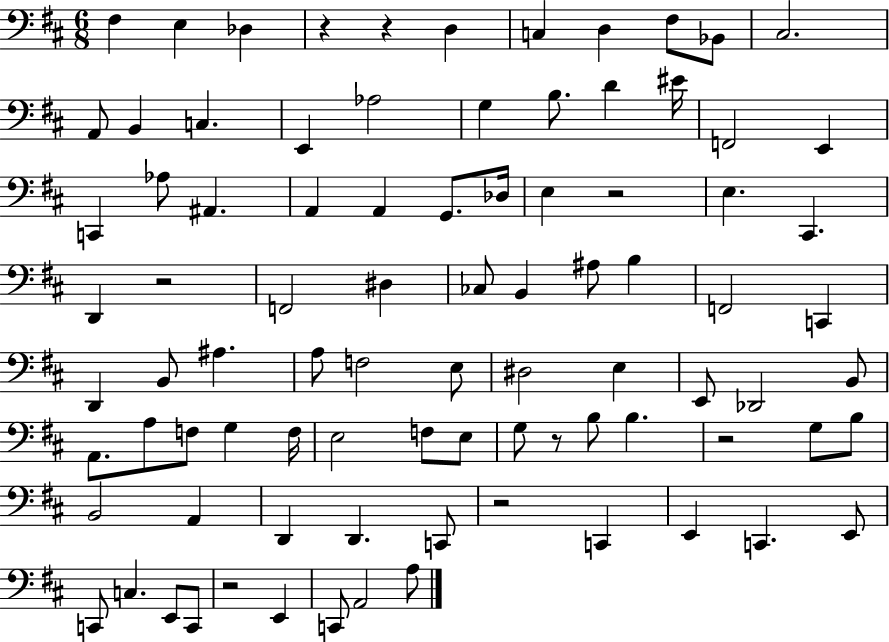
{
  \clef bass
  \numericTimeSignature
  \time 6/8
  \key d \major
  fis4 e4 des4 | r4 r4 d4 | c4 d4 fis8 bes,8 | cis2. | \break a,8 b,4 c4. | e,4 aes2 | g4 b8. d'4 eis'16 | f,2 e,4 | \break c,4 aes8 ais,4. | a,4 a,4 g,8. des16 | e4 r2 | e4. cis,4. | \break d,4 r2 | f,2 dis4 | ces8 b,4 ais8 b4 | f,2 c,4 | \break d,4 b,8 ais4. | a8 f2 e8 | dis2 e4 | e,8 des,2 b,8 | \break a,8. a8 f8 g4 f16 | e2 f8 e8 | g8 r8 b8 b4. | r2 g8 b8 | \break b,2 a,4 | d,4 d,4. c,8 | r2 c,4 | e,4 c,4. e,8 | \break c,8 c4. e,8 c,8 | r2 e,4 | c,8 a,2 a8 | \bar "|."
}